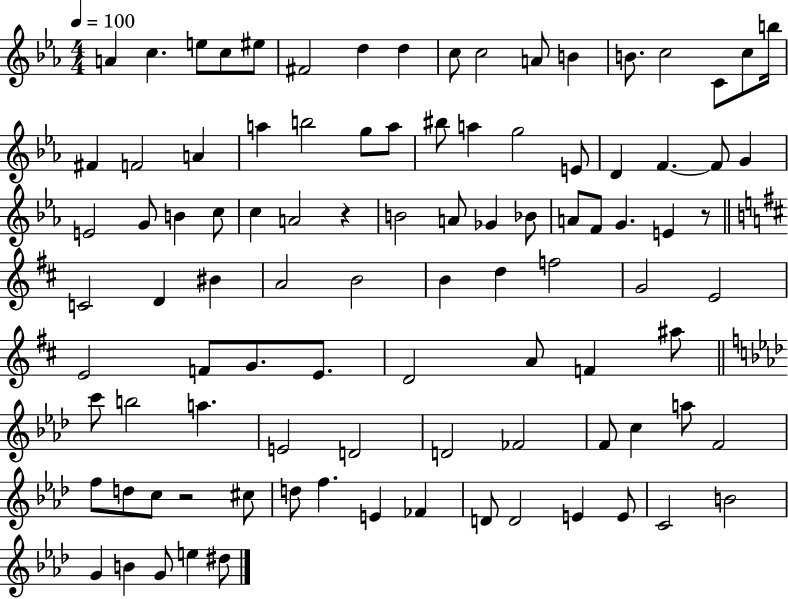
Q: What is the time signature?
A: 4/4